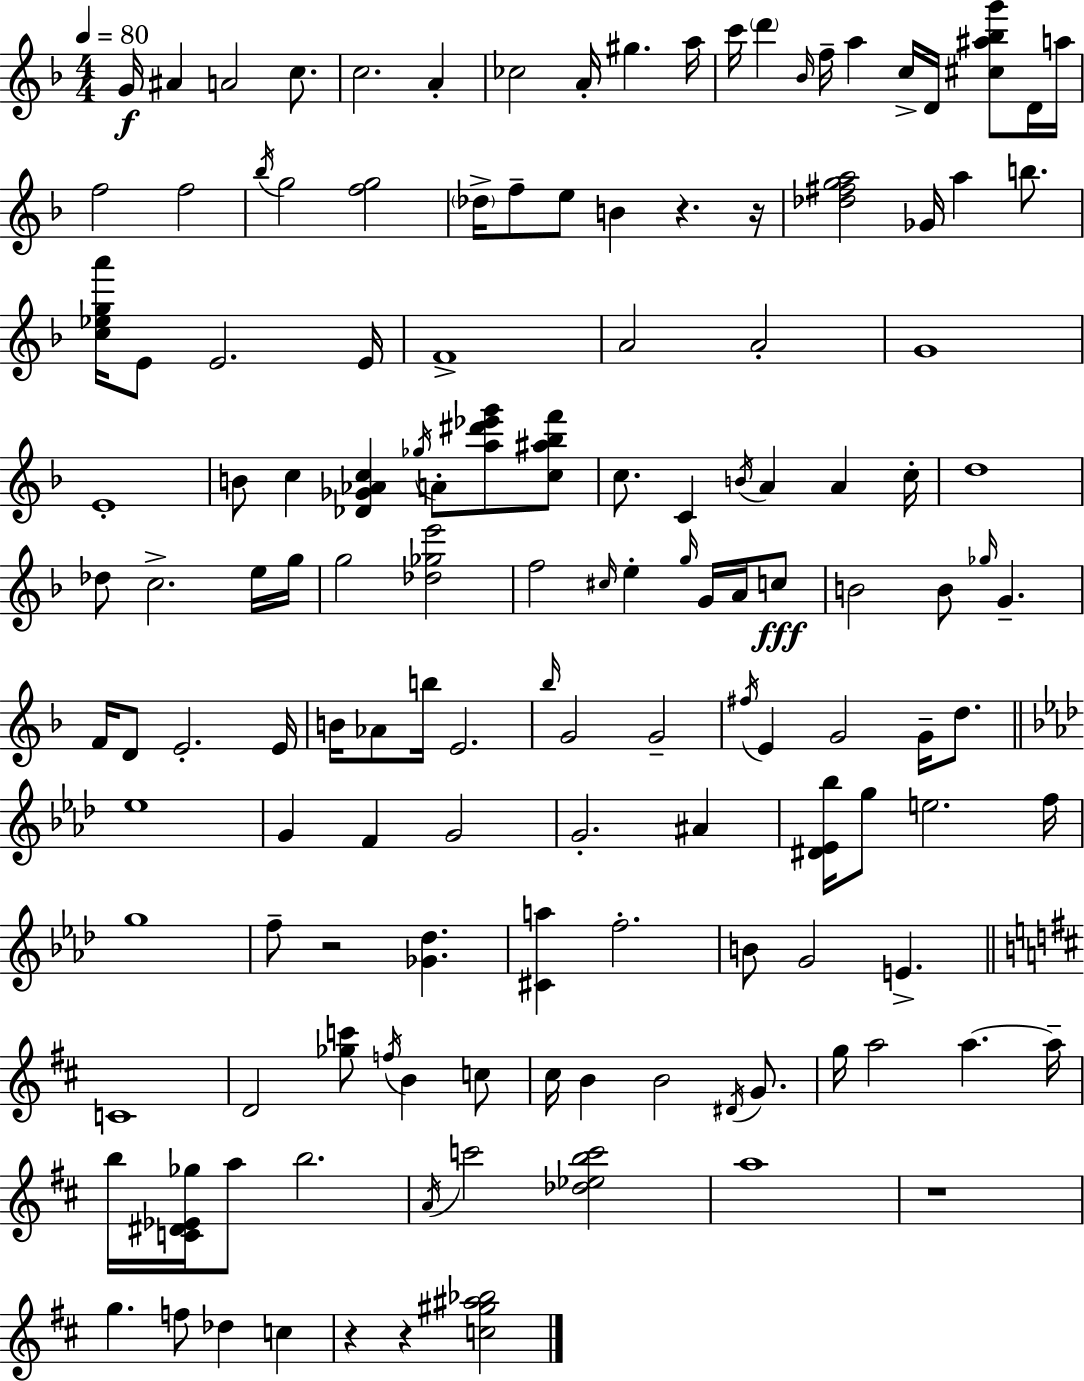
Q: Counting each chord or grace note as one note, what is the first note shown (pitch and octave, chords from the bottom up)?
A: G4